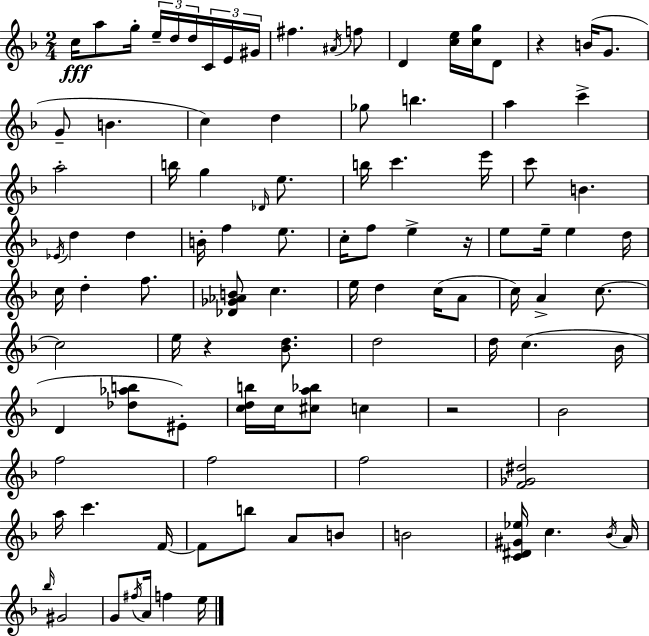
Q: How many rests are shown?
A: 4